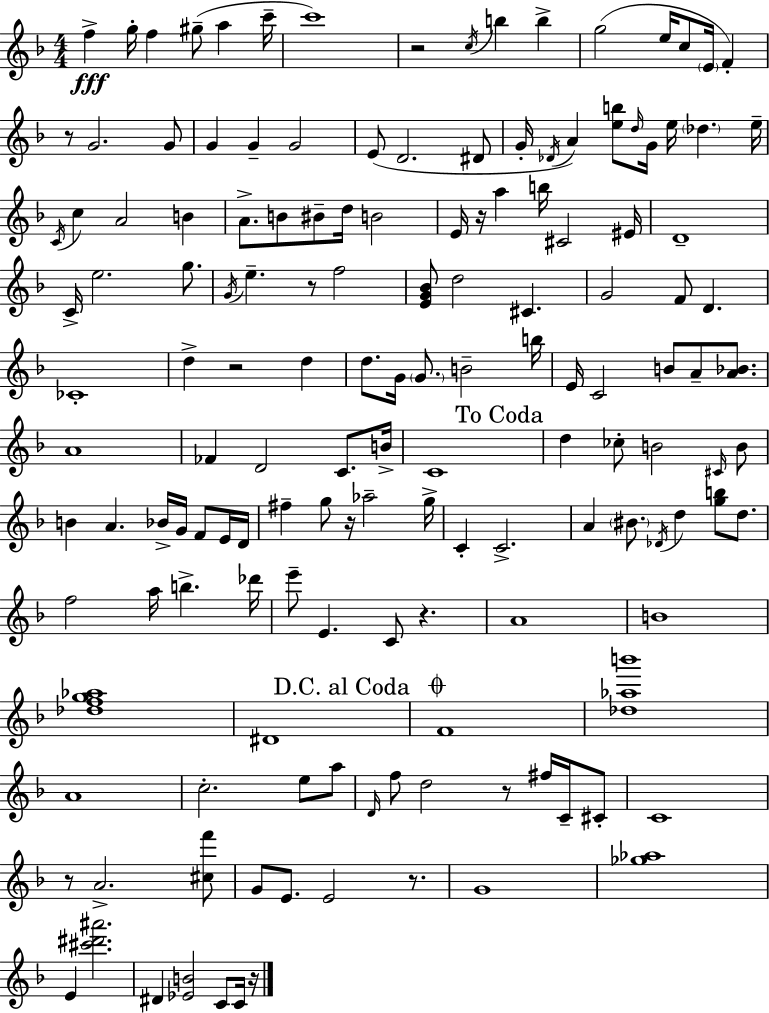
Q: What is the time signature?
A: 4/4